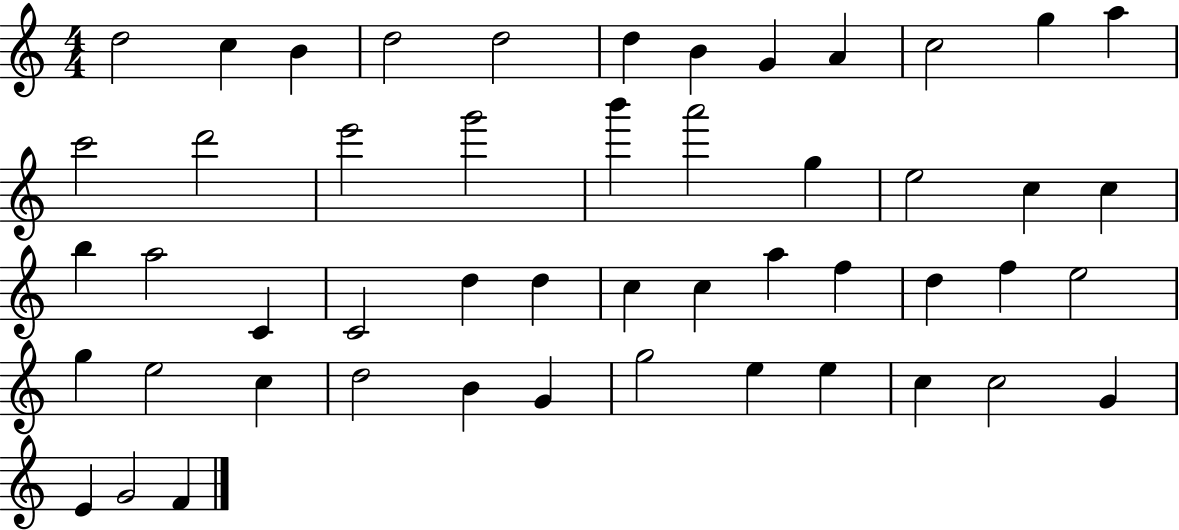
X:1
T:
M:4/4
L:1/8
K:C
d4 c2 B2 | d4 d4 | d2 B2 G2 A2 | c4 g2 a2 |
c'4 d'4 | e'4 g'4 | b'2 a'4 g2 | e4 c2 c2 |
b2 a4 C2 | C4 d2 d2 | c2 c2 a2 f2 | d2 f2 e4 |
g2 e4 c2 | d4 B2 G2 | g4 e2 e2 | c2 c4 G2 |
E2 G4 F2 |]